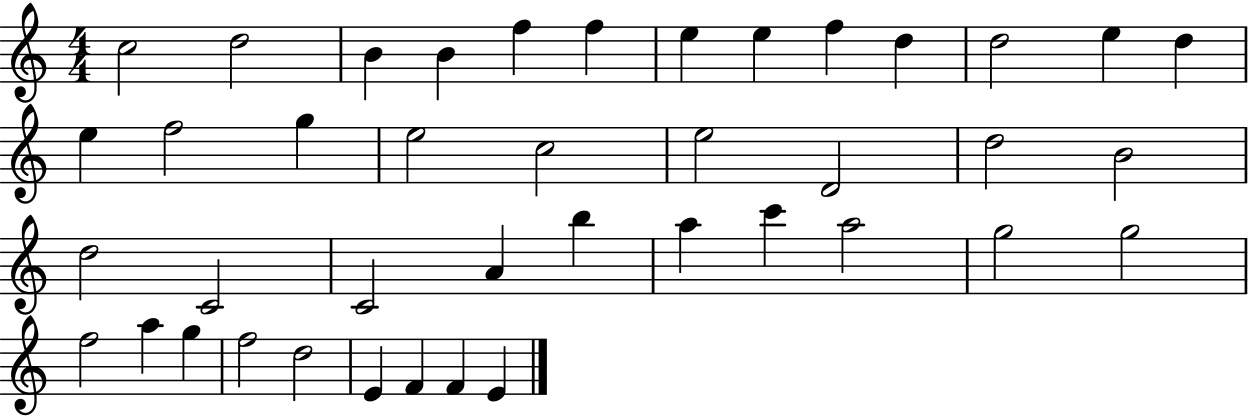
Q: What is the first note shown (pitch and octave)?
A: C5